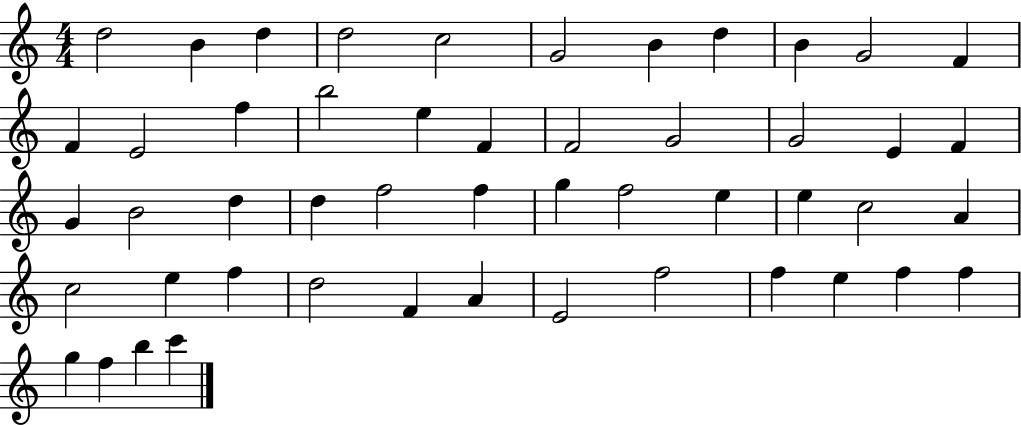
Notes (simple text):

D5/h B4/q D5/q D5/h C5/h G4/h B4/q D5/q B4/q G4/h F4/q F4/q E4/h F5/q B5/h E5/q F4/q F4/h G4/h G4/h E4/q F4/q G4/q B4/h D5/q D5/q F5/h F5/q G5/q F5/h E5/q E5/q C5/h A4/q C5/h E5/q F5/q D5/h F4/q A4/q E4/h F5/h F5/q E5/q F5/q F5/q G5/q F5/q B5/q C6/q